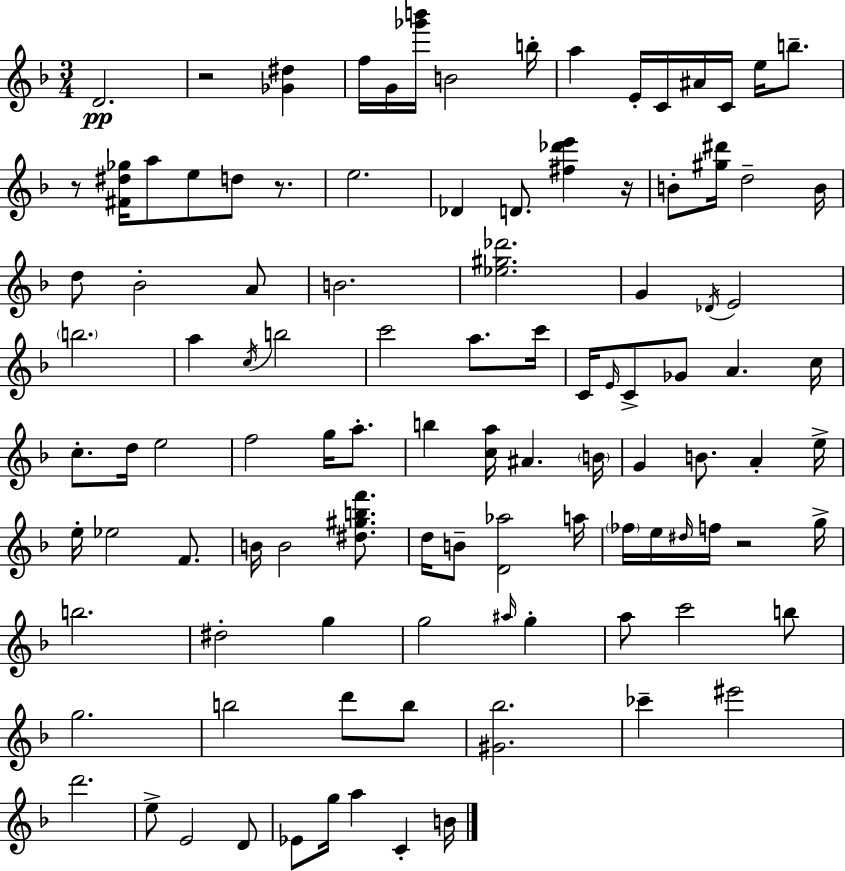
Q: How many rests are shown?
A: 5